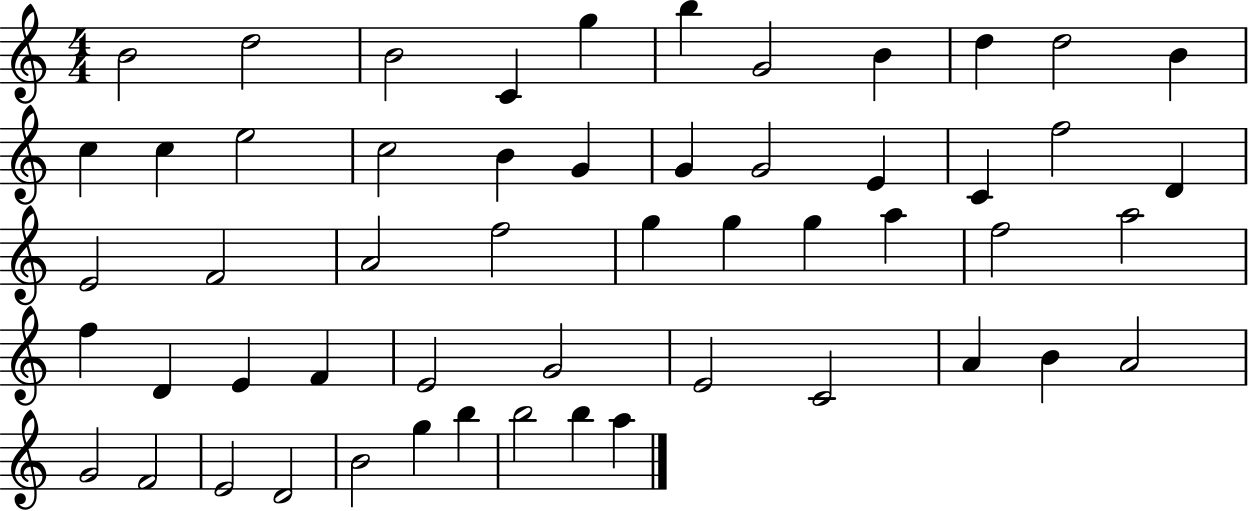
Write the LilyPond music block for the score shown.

{
  \clef treble
  \numericTimeSignature
  \time 4/4
  \key c \major
  b'2 d''2 | b'2 c'4 g''4 | b''4 g'2 b'4 | d''4 d''2 b'4 | \break c''4 c''4 e''2 | c''2 b'4 g'4 | g'4 g'2 e'4 | c'4 f''2 d'4 | \break e'2 f'2 | a'2 f''2 | g''4 g''4 g''4 a''4 | f''2 a''2 | \break f''4 d'4 e'4 f'4 | e'2 g'2 | e'2 c'2 | a'4 b'4 a'2 | \break g'2 f'2 | e'2 d'2 | b'2 g''4 b''4 | b''2 b''4 a''4 | \break \bar "|."
}